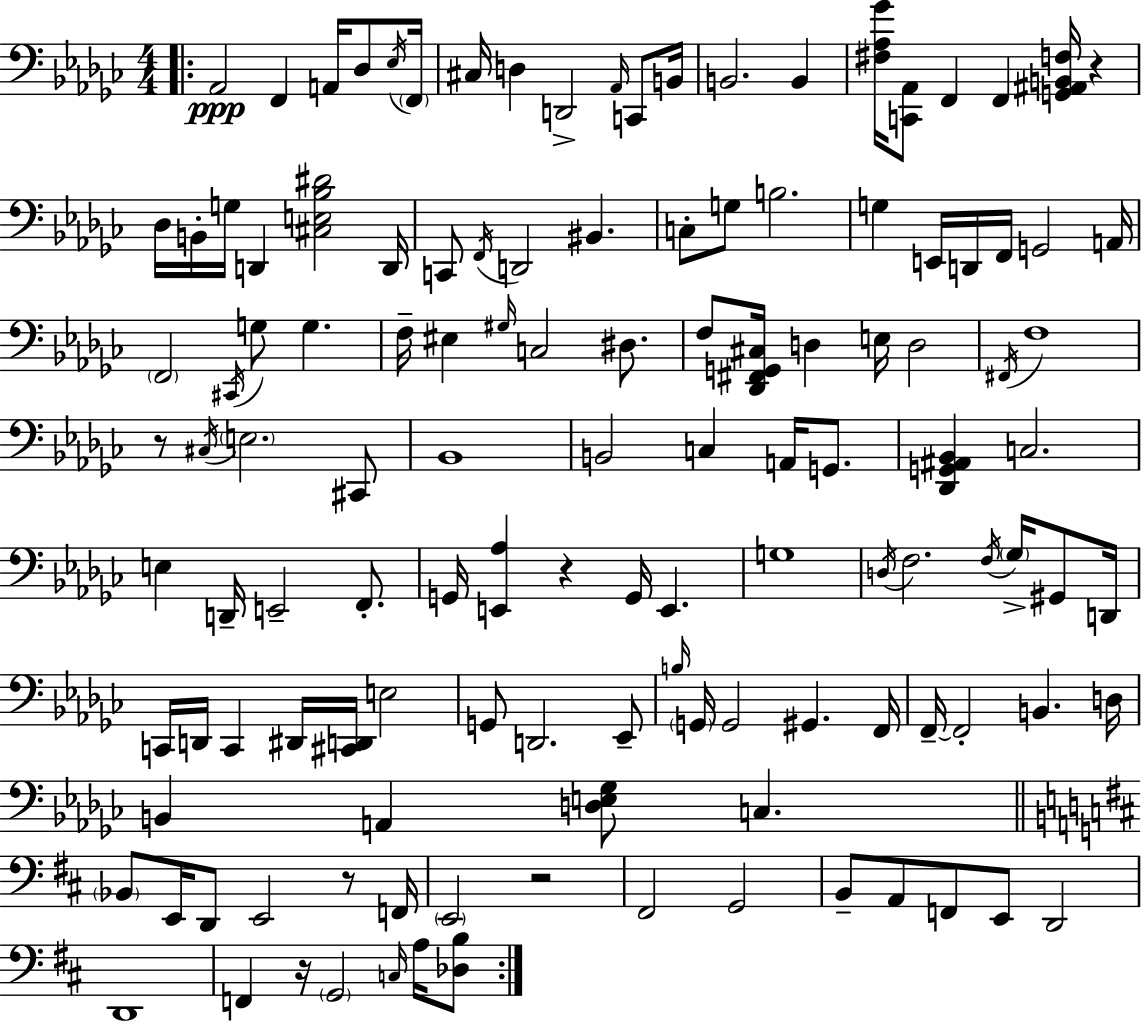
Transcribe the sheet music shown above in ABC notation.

X:1
T:
M:4/4
L:1/8
K:Ebm clef=bass
|: !ppp!A,,4 F,,2 =A,,/2 D, {/E,/2} F,,/2 | ^C,/2 =D,2 !accent!=D,,4 {A,,/2} =C,, =B,,/2 | =B,,6 =B,,2 | [^F,A,G]/2 [=C,,A,,] =F,,2 =F,,2 [=G,,^A,,=B,,=F,]/2 z2 |
D,/2 .=B,,/2 =G,/2 =D,,2 [^C,=E,_B,^D]4 =D,,/2 | =C,, {/F,,/2} =D,,4 ^B,,3 | .=C, =G, =B,6 | =G,2 =E,,/2 =D,,/2 F,,/2 =G,,4 =A,,/2 |
F,,4 {/^C,,/2} =G, =G,3 | !tenuto!F,/2 ^E,2 {^G,/2} =C,4 ^D,3/2 | F, [D,,^F,,=G,,^C,]/2 =D,2 =E,/2 =D,4 | {/^F,,/2} =F,8 |
z {/^C,/2} =E,6 ^C,, | B,,8 | =B,,4 =C,2 =A,,/2 =G,,3/2 | [D,,=G,,^A,,B,,]2 =C,6 |
=E,2 !tenuto!=D,,/2 !tenuto!=E,,4 .F,,3/2 | =G,,/2 [=E,,A,]2 z2 =G,,/2 =E,,3 | =G,8 | {/=D,/2} F,6 {/F,/2} !accent!G,/2 ^G,, =D,,/2 |
=C,,/2 =D,,/2 =C,,2 ^D,,/2 [^C,,=D,,]/2 =E,4 | =G,, =D,,6 !tenuto!E,, | {=B,/2} =G,,/2 =G,,4 ^G,,3 F,,/2 | !tenuto!F,,/2- .F,,4 =B,,3 =D,/2 |
=B,,2 =A,,2 [=D,=E,G,] =C,3 ||
K:D clef=bass
_B,, E,,/2 D,, E,,4 z =F,,/2 | E,,4 z4 | F,,4 G,,4 | !tenuto!B,, A,, =F,, E,, D,,4 |
D,,8 | =F,,2 z/2 G,,4 {=C,/2} A,/2 [_D,B,] :|